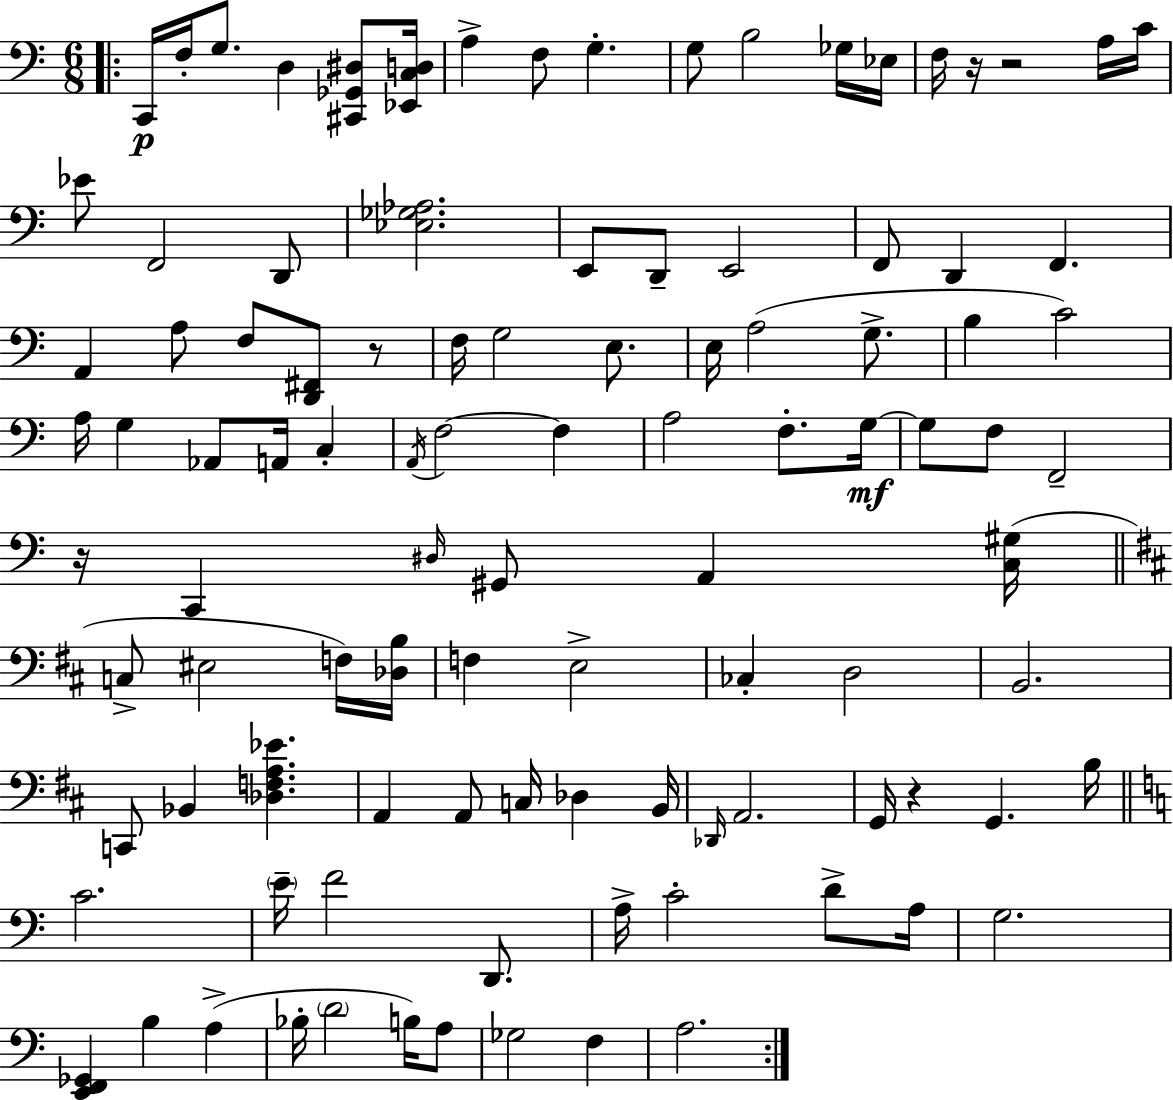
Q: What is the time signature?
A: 6/8